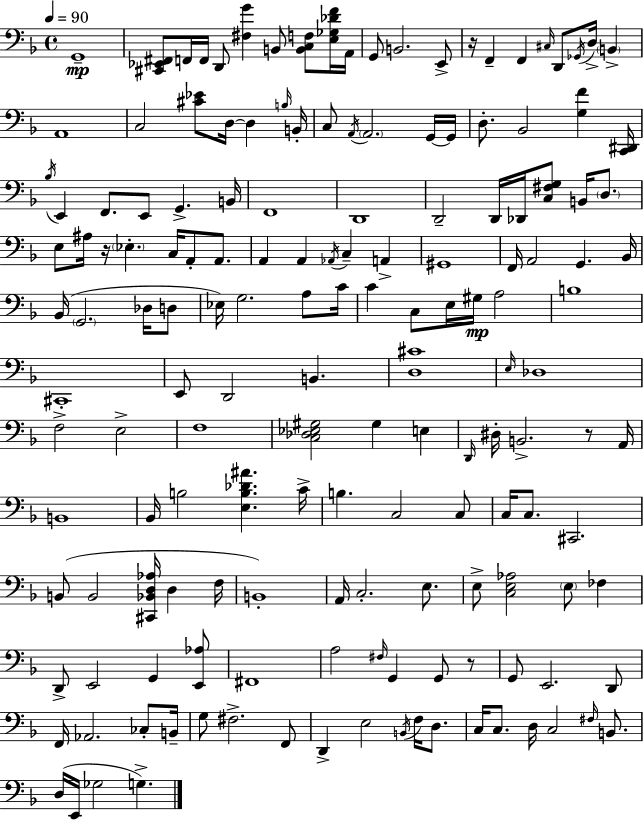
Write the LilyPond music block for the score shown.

{
  \clef bass
  \time 4/4
  \defaultTimeSignature
  \key f \major
  \tempo 4 = 90
  g,1--\mp | <cis, ees, fis,>8 f,16 f,16 d,8 <fis g'>4 b,8 <b, c f>8 <e ges des' f'>16 a,16 | g,8 b,2. e,8-> | r16 f,4-- f,4 \grace { cis16 } d,8 \acciaccatura { ges,16 } d16-> \parenthesize b,4-> | \break a,1 | c2 <cis' ees'>8 d16~ d4 \grace { b16 } b,16-. | c8 \acciaccatura { a,16 } \parenthesize a,2. g,16~ g,16 | d8.-. bes,2 <g f'>4 <c, dis,>16 | \break \acciaccatura { bes16 } e,4 f,8. e,8 g,4.-> b,16 | f,1 | d,1 | d,2-- d,16 des,16 <c fis g>8 b,16 \parenthesize d8. | \break e8 ais16 r16 \parenthesize ees4.-. c16 a,8-. a,8. | a,4 a,4 \acciaccatura { aes,16 } c4-- a,4-> | gis,1 | f,16 a,2 g,4. bes,16 | \break bes,16( \parenthesize g,2. des16 d8 | ees16) g2. a8 c'16 | c'4 c8 e16 gis16\mp a2 | b1 | \break cis,1-. | e,8 d,2 b,4. | <d cis'>1 | \grace { e16 } des1 | \break f2-> e2-> | f1 | <c des ees gis>2 gis4 e4 | \grace { d,16 } dis16-. b,2.-> r8 a,16 | \break b,1 | bes,16 b2 <e b des' ais'>4. c'16-> | b4. c2 c8 | c16 c8. cis,2. | \break b,8( b,2 <cis, bes, d aes>16 d4 f16 | b,1-.) | a,16 c2.-. e8. | e8-> <c e aes>2 \parenthesize e8 fes4 | \break d,8-> e,2 g,4 <e, aes>8 | fis,1 | a2 \grace { fis16 } g,4 g,8 r8 | g,8 e,2. d,8 | \break f,16 aes,2. ces8-. b,16-- | g8 fis2.-> f,8 | d,4-> e2 \acciaccatura { b,16 } f16 d8. | c16 c8. d16 c2 \grace { fis16 } b,8. | \break d16( e,16 ges2 g4.->) | \bar "|."
}